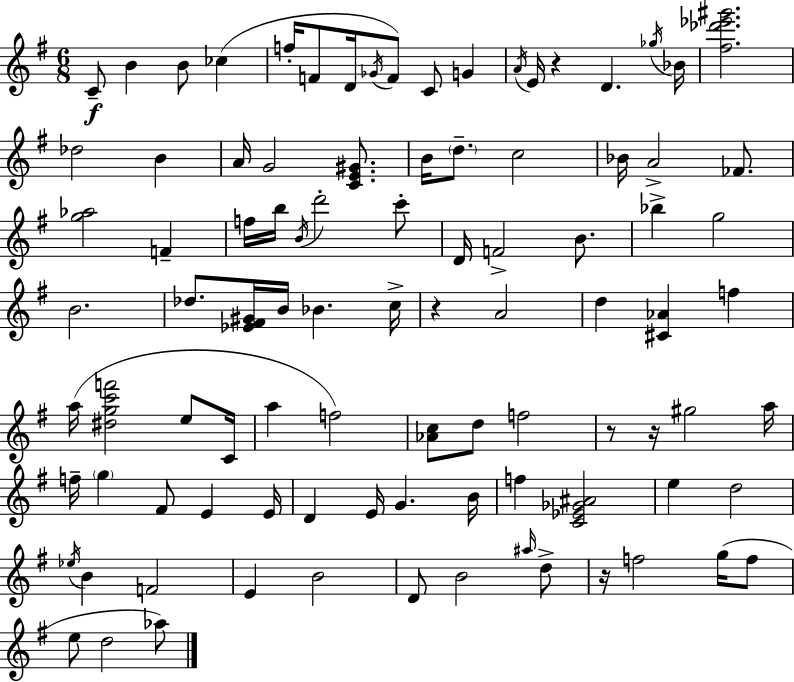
X:1
T:
M:6/8
L:1/8
K:G
!f!!tenuto!C B2 B (_c2 | .=f/2 =F D/2 {/_G/2} =F) C =G2 | {/A/2} E/2 z2 D3 {/_g/2} _B/2 | [f_d'_e'^g']6 |
_d4 B2 | A/2 G4 [CE^G]3/2 | B/2 !tenuto!d3/2 c4 | _B/2 !accent!A4 _F3/2 |
[g_a]4 !tenuto!=F2 | =f/2 b/2 {/B/2} .d'4 .c' | D/2 !accent!=F4 B3/2 | !accent!_b2 g4 |
B6 | _d3/2 [_EF^G]/2 B/2 _B3 !accent!c/2 | z2 A4 | d2 [^C_A]2 =f2 |
(a/2 [^dgc'=f']4 e C/2 | a2 =f4) | [_Ac] d =f4 | z z/2 ^g4 a/2 |
!tenuto!=f/2 g2 ^F E2 E/2 | D2 E/2 G3 B/2 | =f2 [C_E_G^A]4 | e2 d4 |
{/_e/2} B2 =F4 | E2 B4 | D B4 {^a/2} !accent!d | z/2 =f4 (g/2 =f |
e d4 _a) |]